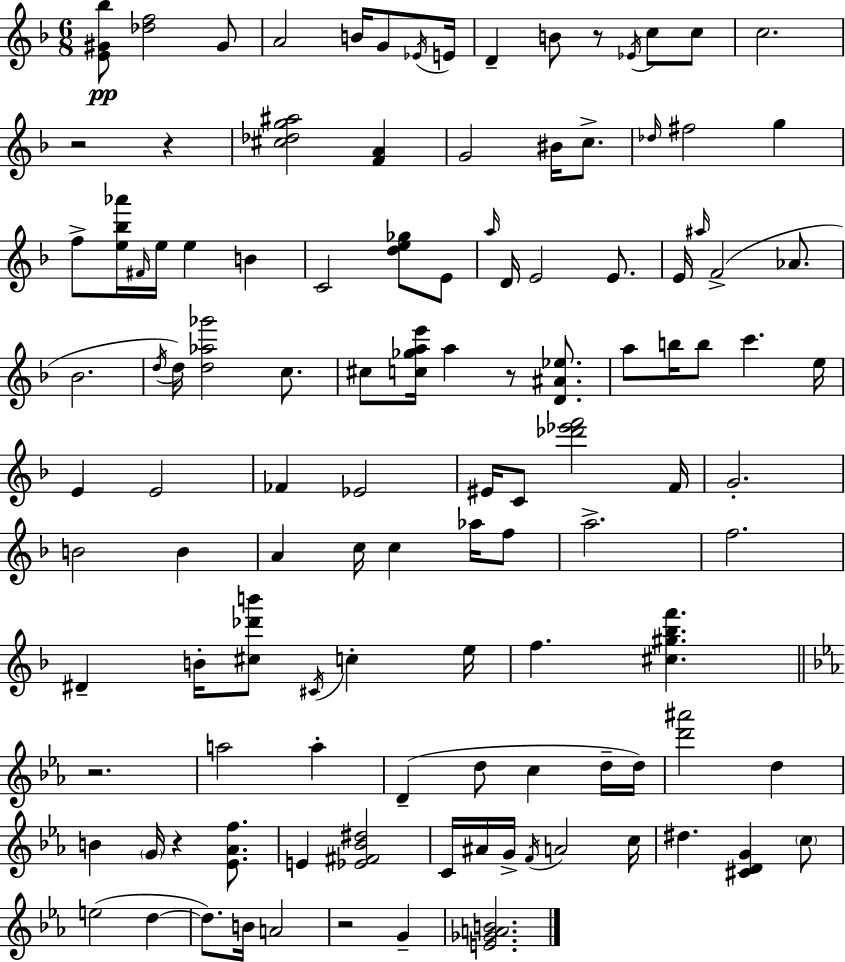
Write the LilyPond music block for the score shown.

{
  \clef treble
  \numericTimeSignature
  \time 6/8
  \key f \major
  <e' gis' bes''>8\pp <des'' f''>2 gis'8 | a'2 b'16 g'8 \acciaccatura { ees'16 } e'16 | d'4-- b'8 r8 \acciaccatura { ees'16 } c''8 c''8 | c''2. | \break r2 r4 | <cis'' des'' g'' ais''>2 <f' a'>4 | g'2 bis'16 c''8.-> | \grace { des''16 } fis''2 g''4 | \break f''8-> <e'' bes'' aes'''>16 \grace { fis'16 } e''16 e''4 b'4 | c'2 <d'' e'' ges''>8 e'8 | \grace { a''16 } d'16 e'2 e'8. | e'16 \grace { ais''16 } f'2->( aes'8. | \break bes'2. | \acciaccatura { d''16 }) d''16 <d'' aes'' ges'''>2 c''8. | cis''8 <c'' ges'' a'' e'''>16 a''4 r8 <d' ais' ees''>8. | a''8 b''16 b''8 c'''4. e''16 | \break e'4 e'2 | fes'4 ees'2 | eis'16 c'8 <des''' ees''' f'''>2 f'16 | g'2.-. | \break b'2 b'4 | a'4 c''16 c''4 aes''16 f''8 | a''2.-> | f''2. | \break dis'4-- b'16-. <cis'' des''' b'''>8 \acciaccatura { cis'16 } c''4-. e''16 | f''4. <cis'' gis'' bes'' f'''>4. | \bar "||" \break \key c \minor r2. | a''2 a''4-. | d'4--( d''8 c''4 d''16-- d''16) | <d''' ais'''>2 d''4 | \break b'4 \parenthesize g'16 r4 <ees' aes' f''>8. | e'4 <ees' fis' bes' dis''>2 | c'16 ais'16 g'16-> \acciaccatura { f'16 } a'2 c''16 | dis''4. <cis' d' g'>4 \parenthesize c''8 | \break e''2( d''4~ | d''8.) b'16 a'2 | r2 g'4-- | <e' ges' a' b'>2. | \break \bar "|."
}